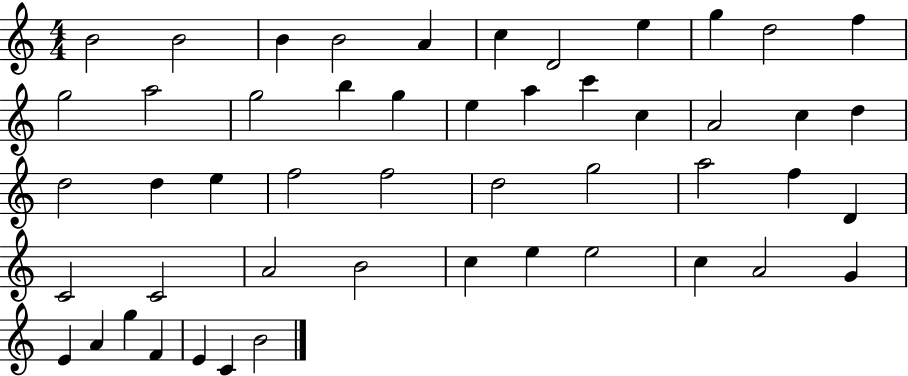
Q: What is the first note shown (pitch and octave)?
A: B4